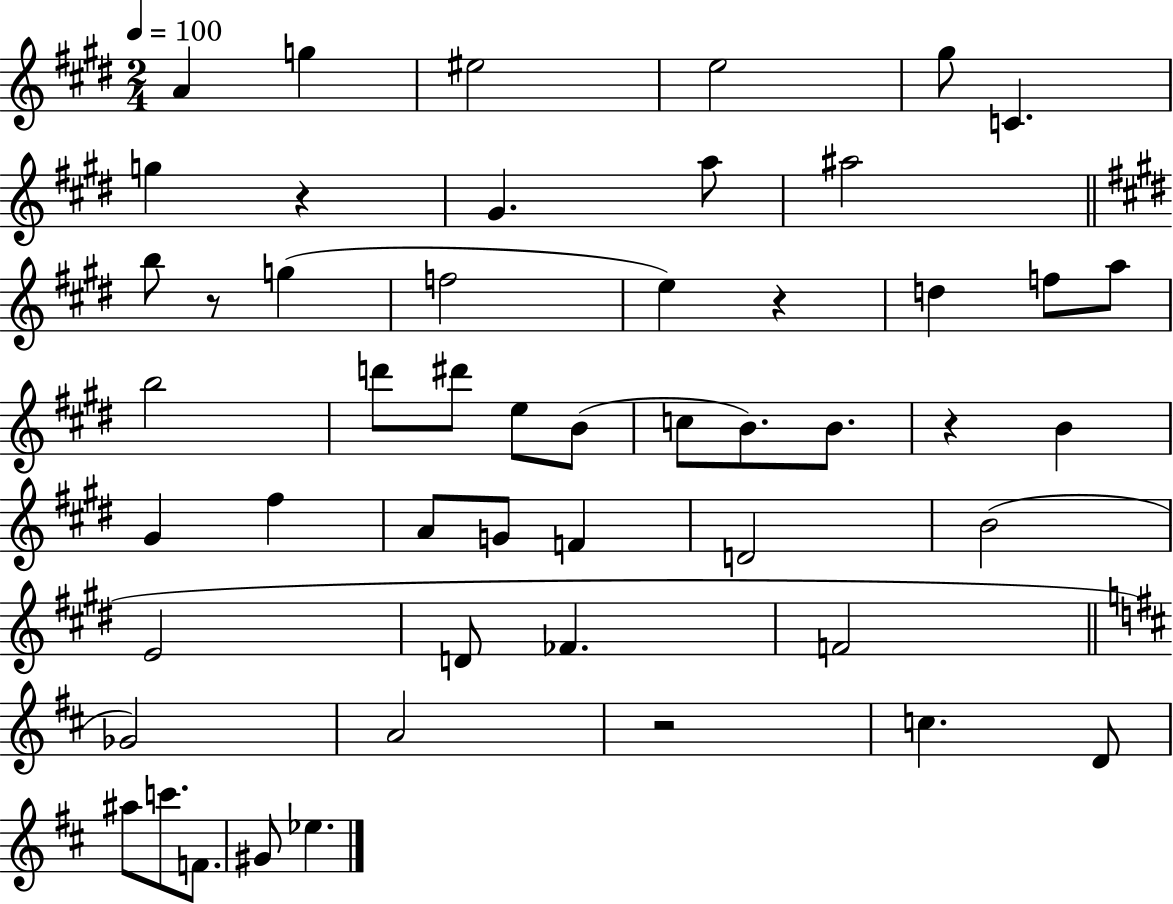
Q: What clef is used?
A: treble